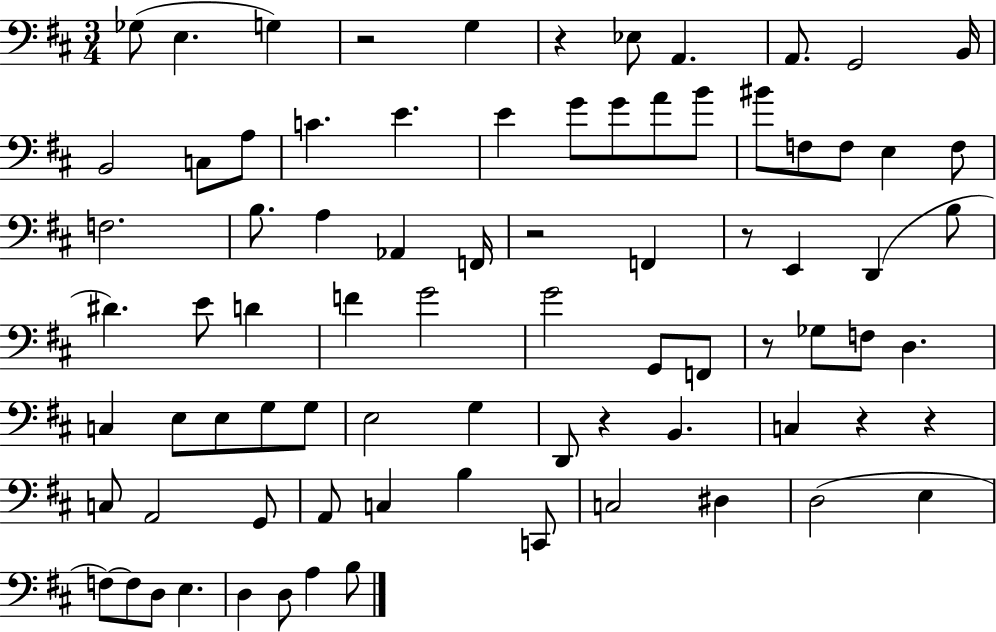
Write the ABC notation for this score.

X:1
T:
M:3/4
L:1/8
K:D clef=bass
(_G, E,3 =G,2) | z4 G,2 | z2 _E, A,,3 | A,,3/2 G,,4 B,,/2 |
B,,4 =C, A, | =C3 E3 | E2 G G A B | ^B =F, =F, E,2 =F, |
=F,6 | B,3/2 A,2 _A,,2 =F,,/2 | z4 =F,,2 | z E,,2 (D,,2 B, |
^D3) E =D2 | =F2 G4 | G4 G,, =F,, | z _G, =F, D,3 |
=C,2 E, E, G, G, | E,4 G,2 | D,, z2 B,,3 | =C,2 z2 z2 |
=C, A,,4 G,, | A,, =C,2 B,2 =C,, | =C,4 ^D,2 | (D,4 E,2 |
=F,-) =F, D, E,3 | D,2 D, A,2 B, |]